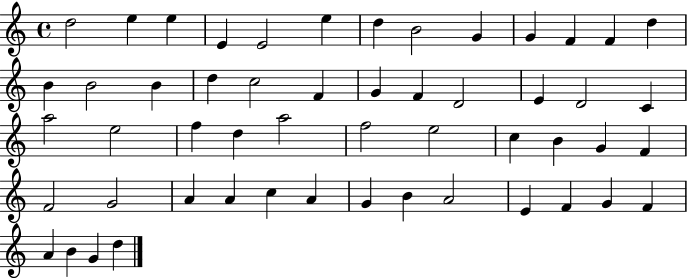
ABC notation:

X:1
T:
M:C
L:1/8
K:C
d4 e2 e2 | E2 E4 e2 | d2 B4 G2 | G2 F2 F2 d2 |
B2 B4 B2 | d2 c4 F2 | G2 F2 D4 | E2 D4 C2 |
a4 e4 | f2 d2 a4 | f4 e4 | c2 B2 G2 F2 |
F4 G4 | A2 A2 c2 A2 | G2 B2 A4 | E2 F2 G2 F2 |
A2 B2 G2 d2 |]